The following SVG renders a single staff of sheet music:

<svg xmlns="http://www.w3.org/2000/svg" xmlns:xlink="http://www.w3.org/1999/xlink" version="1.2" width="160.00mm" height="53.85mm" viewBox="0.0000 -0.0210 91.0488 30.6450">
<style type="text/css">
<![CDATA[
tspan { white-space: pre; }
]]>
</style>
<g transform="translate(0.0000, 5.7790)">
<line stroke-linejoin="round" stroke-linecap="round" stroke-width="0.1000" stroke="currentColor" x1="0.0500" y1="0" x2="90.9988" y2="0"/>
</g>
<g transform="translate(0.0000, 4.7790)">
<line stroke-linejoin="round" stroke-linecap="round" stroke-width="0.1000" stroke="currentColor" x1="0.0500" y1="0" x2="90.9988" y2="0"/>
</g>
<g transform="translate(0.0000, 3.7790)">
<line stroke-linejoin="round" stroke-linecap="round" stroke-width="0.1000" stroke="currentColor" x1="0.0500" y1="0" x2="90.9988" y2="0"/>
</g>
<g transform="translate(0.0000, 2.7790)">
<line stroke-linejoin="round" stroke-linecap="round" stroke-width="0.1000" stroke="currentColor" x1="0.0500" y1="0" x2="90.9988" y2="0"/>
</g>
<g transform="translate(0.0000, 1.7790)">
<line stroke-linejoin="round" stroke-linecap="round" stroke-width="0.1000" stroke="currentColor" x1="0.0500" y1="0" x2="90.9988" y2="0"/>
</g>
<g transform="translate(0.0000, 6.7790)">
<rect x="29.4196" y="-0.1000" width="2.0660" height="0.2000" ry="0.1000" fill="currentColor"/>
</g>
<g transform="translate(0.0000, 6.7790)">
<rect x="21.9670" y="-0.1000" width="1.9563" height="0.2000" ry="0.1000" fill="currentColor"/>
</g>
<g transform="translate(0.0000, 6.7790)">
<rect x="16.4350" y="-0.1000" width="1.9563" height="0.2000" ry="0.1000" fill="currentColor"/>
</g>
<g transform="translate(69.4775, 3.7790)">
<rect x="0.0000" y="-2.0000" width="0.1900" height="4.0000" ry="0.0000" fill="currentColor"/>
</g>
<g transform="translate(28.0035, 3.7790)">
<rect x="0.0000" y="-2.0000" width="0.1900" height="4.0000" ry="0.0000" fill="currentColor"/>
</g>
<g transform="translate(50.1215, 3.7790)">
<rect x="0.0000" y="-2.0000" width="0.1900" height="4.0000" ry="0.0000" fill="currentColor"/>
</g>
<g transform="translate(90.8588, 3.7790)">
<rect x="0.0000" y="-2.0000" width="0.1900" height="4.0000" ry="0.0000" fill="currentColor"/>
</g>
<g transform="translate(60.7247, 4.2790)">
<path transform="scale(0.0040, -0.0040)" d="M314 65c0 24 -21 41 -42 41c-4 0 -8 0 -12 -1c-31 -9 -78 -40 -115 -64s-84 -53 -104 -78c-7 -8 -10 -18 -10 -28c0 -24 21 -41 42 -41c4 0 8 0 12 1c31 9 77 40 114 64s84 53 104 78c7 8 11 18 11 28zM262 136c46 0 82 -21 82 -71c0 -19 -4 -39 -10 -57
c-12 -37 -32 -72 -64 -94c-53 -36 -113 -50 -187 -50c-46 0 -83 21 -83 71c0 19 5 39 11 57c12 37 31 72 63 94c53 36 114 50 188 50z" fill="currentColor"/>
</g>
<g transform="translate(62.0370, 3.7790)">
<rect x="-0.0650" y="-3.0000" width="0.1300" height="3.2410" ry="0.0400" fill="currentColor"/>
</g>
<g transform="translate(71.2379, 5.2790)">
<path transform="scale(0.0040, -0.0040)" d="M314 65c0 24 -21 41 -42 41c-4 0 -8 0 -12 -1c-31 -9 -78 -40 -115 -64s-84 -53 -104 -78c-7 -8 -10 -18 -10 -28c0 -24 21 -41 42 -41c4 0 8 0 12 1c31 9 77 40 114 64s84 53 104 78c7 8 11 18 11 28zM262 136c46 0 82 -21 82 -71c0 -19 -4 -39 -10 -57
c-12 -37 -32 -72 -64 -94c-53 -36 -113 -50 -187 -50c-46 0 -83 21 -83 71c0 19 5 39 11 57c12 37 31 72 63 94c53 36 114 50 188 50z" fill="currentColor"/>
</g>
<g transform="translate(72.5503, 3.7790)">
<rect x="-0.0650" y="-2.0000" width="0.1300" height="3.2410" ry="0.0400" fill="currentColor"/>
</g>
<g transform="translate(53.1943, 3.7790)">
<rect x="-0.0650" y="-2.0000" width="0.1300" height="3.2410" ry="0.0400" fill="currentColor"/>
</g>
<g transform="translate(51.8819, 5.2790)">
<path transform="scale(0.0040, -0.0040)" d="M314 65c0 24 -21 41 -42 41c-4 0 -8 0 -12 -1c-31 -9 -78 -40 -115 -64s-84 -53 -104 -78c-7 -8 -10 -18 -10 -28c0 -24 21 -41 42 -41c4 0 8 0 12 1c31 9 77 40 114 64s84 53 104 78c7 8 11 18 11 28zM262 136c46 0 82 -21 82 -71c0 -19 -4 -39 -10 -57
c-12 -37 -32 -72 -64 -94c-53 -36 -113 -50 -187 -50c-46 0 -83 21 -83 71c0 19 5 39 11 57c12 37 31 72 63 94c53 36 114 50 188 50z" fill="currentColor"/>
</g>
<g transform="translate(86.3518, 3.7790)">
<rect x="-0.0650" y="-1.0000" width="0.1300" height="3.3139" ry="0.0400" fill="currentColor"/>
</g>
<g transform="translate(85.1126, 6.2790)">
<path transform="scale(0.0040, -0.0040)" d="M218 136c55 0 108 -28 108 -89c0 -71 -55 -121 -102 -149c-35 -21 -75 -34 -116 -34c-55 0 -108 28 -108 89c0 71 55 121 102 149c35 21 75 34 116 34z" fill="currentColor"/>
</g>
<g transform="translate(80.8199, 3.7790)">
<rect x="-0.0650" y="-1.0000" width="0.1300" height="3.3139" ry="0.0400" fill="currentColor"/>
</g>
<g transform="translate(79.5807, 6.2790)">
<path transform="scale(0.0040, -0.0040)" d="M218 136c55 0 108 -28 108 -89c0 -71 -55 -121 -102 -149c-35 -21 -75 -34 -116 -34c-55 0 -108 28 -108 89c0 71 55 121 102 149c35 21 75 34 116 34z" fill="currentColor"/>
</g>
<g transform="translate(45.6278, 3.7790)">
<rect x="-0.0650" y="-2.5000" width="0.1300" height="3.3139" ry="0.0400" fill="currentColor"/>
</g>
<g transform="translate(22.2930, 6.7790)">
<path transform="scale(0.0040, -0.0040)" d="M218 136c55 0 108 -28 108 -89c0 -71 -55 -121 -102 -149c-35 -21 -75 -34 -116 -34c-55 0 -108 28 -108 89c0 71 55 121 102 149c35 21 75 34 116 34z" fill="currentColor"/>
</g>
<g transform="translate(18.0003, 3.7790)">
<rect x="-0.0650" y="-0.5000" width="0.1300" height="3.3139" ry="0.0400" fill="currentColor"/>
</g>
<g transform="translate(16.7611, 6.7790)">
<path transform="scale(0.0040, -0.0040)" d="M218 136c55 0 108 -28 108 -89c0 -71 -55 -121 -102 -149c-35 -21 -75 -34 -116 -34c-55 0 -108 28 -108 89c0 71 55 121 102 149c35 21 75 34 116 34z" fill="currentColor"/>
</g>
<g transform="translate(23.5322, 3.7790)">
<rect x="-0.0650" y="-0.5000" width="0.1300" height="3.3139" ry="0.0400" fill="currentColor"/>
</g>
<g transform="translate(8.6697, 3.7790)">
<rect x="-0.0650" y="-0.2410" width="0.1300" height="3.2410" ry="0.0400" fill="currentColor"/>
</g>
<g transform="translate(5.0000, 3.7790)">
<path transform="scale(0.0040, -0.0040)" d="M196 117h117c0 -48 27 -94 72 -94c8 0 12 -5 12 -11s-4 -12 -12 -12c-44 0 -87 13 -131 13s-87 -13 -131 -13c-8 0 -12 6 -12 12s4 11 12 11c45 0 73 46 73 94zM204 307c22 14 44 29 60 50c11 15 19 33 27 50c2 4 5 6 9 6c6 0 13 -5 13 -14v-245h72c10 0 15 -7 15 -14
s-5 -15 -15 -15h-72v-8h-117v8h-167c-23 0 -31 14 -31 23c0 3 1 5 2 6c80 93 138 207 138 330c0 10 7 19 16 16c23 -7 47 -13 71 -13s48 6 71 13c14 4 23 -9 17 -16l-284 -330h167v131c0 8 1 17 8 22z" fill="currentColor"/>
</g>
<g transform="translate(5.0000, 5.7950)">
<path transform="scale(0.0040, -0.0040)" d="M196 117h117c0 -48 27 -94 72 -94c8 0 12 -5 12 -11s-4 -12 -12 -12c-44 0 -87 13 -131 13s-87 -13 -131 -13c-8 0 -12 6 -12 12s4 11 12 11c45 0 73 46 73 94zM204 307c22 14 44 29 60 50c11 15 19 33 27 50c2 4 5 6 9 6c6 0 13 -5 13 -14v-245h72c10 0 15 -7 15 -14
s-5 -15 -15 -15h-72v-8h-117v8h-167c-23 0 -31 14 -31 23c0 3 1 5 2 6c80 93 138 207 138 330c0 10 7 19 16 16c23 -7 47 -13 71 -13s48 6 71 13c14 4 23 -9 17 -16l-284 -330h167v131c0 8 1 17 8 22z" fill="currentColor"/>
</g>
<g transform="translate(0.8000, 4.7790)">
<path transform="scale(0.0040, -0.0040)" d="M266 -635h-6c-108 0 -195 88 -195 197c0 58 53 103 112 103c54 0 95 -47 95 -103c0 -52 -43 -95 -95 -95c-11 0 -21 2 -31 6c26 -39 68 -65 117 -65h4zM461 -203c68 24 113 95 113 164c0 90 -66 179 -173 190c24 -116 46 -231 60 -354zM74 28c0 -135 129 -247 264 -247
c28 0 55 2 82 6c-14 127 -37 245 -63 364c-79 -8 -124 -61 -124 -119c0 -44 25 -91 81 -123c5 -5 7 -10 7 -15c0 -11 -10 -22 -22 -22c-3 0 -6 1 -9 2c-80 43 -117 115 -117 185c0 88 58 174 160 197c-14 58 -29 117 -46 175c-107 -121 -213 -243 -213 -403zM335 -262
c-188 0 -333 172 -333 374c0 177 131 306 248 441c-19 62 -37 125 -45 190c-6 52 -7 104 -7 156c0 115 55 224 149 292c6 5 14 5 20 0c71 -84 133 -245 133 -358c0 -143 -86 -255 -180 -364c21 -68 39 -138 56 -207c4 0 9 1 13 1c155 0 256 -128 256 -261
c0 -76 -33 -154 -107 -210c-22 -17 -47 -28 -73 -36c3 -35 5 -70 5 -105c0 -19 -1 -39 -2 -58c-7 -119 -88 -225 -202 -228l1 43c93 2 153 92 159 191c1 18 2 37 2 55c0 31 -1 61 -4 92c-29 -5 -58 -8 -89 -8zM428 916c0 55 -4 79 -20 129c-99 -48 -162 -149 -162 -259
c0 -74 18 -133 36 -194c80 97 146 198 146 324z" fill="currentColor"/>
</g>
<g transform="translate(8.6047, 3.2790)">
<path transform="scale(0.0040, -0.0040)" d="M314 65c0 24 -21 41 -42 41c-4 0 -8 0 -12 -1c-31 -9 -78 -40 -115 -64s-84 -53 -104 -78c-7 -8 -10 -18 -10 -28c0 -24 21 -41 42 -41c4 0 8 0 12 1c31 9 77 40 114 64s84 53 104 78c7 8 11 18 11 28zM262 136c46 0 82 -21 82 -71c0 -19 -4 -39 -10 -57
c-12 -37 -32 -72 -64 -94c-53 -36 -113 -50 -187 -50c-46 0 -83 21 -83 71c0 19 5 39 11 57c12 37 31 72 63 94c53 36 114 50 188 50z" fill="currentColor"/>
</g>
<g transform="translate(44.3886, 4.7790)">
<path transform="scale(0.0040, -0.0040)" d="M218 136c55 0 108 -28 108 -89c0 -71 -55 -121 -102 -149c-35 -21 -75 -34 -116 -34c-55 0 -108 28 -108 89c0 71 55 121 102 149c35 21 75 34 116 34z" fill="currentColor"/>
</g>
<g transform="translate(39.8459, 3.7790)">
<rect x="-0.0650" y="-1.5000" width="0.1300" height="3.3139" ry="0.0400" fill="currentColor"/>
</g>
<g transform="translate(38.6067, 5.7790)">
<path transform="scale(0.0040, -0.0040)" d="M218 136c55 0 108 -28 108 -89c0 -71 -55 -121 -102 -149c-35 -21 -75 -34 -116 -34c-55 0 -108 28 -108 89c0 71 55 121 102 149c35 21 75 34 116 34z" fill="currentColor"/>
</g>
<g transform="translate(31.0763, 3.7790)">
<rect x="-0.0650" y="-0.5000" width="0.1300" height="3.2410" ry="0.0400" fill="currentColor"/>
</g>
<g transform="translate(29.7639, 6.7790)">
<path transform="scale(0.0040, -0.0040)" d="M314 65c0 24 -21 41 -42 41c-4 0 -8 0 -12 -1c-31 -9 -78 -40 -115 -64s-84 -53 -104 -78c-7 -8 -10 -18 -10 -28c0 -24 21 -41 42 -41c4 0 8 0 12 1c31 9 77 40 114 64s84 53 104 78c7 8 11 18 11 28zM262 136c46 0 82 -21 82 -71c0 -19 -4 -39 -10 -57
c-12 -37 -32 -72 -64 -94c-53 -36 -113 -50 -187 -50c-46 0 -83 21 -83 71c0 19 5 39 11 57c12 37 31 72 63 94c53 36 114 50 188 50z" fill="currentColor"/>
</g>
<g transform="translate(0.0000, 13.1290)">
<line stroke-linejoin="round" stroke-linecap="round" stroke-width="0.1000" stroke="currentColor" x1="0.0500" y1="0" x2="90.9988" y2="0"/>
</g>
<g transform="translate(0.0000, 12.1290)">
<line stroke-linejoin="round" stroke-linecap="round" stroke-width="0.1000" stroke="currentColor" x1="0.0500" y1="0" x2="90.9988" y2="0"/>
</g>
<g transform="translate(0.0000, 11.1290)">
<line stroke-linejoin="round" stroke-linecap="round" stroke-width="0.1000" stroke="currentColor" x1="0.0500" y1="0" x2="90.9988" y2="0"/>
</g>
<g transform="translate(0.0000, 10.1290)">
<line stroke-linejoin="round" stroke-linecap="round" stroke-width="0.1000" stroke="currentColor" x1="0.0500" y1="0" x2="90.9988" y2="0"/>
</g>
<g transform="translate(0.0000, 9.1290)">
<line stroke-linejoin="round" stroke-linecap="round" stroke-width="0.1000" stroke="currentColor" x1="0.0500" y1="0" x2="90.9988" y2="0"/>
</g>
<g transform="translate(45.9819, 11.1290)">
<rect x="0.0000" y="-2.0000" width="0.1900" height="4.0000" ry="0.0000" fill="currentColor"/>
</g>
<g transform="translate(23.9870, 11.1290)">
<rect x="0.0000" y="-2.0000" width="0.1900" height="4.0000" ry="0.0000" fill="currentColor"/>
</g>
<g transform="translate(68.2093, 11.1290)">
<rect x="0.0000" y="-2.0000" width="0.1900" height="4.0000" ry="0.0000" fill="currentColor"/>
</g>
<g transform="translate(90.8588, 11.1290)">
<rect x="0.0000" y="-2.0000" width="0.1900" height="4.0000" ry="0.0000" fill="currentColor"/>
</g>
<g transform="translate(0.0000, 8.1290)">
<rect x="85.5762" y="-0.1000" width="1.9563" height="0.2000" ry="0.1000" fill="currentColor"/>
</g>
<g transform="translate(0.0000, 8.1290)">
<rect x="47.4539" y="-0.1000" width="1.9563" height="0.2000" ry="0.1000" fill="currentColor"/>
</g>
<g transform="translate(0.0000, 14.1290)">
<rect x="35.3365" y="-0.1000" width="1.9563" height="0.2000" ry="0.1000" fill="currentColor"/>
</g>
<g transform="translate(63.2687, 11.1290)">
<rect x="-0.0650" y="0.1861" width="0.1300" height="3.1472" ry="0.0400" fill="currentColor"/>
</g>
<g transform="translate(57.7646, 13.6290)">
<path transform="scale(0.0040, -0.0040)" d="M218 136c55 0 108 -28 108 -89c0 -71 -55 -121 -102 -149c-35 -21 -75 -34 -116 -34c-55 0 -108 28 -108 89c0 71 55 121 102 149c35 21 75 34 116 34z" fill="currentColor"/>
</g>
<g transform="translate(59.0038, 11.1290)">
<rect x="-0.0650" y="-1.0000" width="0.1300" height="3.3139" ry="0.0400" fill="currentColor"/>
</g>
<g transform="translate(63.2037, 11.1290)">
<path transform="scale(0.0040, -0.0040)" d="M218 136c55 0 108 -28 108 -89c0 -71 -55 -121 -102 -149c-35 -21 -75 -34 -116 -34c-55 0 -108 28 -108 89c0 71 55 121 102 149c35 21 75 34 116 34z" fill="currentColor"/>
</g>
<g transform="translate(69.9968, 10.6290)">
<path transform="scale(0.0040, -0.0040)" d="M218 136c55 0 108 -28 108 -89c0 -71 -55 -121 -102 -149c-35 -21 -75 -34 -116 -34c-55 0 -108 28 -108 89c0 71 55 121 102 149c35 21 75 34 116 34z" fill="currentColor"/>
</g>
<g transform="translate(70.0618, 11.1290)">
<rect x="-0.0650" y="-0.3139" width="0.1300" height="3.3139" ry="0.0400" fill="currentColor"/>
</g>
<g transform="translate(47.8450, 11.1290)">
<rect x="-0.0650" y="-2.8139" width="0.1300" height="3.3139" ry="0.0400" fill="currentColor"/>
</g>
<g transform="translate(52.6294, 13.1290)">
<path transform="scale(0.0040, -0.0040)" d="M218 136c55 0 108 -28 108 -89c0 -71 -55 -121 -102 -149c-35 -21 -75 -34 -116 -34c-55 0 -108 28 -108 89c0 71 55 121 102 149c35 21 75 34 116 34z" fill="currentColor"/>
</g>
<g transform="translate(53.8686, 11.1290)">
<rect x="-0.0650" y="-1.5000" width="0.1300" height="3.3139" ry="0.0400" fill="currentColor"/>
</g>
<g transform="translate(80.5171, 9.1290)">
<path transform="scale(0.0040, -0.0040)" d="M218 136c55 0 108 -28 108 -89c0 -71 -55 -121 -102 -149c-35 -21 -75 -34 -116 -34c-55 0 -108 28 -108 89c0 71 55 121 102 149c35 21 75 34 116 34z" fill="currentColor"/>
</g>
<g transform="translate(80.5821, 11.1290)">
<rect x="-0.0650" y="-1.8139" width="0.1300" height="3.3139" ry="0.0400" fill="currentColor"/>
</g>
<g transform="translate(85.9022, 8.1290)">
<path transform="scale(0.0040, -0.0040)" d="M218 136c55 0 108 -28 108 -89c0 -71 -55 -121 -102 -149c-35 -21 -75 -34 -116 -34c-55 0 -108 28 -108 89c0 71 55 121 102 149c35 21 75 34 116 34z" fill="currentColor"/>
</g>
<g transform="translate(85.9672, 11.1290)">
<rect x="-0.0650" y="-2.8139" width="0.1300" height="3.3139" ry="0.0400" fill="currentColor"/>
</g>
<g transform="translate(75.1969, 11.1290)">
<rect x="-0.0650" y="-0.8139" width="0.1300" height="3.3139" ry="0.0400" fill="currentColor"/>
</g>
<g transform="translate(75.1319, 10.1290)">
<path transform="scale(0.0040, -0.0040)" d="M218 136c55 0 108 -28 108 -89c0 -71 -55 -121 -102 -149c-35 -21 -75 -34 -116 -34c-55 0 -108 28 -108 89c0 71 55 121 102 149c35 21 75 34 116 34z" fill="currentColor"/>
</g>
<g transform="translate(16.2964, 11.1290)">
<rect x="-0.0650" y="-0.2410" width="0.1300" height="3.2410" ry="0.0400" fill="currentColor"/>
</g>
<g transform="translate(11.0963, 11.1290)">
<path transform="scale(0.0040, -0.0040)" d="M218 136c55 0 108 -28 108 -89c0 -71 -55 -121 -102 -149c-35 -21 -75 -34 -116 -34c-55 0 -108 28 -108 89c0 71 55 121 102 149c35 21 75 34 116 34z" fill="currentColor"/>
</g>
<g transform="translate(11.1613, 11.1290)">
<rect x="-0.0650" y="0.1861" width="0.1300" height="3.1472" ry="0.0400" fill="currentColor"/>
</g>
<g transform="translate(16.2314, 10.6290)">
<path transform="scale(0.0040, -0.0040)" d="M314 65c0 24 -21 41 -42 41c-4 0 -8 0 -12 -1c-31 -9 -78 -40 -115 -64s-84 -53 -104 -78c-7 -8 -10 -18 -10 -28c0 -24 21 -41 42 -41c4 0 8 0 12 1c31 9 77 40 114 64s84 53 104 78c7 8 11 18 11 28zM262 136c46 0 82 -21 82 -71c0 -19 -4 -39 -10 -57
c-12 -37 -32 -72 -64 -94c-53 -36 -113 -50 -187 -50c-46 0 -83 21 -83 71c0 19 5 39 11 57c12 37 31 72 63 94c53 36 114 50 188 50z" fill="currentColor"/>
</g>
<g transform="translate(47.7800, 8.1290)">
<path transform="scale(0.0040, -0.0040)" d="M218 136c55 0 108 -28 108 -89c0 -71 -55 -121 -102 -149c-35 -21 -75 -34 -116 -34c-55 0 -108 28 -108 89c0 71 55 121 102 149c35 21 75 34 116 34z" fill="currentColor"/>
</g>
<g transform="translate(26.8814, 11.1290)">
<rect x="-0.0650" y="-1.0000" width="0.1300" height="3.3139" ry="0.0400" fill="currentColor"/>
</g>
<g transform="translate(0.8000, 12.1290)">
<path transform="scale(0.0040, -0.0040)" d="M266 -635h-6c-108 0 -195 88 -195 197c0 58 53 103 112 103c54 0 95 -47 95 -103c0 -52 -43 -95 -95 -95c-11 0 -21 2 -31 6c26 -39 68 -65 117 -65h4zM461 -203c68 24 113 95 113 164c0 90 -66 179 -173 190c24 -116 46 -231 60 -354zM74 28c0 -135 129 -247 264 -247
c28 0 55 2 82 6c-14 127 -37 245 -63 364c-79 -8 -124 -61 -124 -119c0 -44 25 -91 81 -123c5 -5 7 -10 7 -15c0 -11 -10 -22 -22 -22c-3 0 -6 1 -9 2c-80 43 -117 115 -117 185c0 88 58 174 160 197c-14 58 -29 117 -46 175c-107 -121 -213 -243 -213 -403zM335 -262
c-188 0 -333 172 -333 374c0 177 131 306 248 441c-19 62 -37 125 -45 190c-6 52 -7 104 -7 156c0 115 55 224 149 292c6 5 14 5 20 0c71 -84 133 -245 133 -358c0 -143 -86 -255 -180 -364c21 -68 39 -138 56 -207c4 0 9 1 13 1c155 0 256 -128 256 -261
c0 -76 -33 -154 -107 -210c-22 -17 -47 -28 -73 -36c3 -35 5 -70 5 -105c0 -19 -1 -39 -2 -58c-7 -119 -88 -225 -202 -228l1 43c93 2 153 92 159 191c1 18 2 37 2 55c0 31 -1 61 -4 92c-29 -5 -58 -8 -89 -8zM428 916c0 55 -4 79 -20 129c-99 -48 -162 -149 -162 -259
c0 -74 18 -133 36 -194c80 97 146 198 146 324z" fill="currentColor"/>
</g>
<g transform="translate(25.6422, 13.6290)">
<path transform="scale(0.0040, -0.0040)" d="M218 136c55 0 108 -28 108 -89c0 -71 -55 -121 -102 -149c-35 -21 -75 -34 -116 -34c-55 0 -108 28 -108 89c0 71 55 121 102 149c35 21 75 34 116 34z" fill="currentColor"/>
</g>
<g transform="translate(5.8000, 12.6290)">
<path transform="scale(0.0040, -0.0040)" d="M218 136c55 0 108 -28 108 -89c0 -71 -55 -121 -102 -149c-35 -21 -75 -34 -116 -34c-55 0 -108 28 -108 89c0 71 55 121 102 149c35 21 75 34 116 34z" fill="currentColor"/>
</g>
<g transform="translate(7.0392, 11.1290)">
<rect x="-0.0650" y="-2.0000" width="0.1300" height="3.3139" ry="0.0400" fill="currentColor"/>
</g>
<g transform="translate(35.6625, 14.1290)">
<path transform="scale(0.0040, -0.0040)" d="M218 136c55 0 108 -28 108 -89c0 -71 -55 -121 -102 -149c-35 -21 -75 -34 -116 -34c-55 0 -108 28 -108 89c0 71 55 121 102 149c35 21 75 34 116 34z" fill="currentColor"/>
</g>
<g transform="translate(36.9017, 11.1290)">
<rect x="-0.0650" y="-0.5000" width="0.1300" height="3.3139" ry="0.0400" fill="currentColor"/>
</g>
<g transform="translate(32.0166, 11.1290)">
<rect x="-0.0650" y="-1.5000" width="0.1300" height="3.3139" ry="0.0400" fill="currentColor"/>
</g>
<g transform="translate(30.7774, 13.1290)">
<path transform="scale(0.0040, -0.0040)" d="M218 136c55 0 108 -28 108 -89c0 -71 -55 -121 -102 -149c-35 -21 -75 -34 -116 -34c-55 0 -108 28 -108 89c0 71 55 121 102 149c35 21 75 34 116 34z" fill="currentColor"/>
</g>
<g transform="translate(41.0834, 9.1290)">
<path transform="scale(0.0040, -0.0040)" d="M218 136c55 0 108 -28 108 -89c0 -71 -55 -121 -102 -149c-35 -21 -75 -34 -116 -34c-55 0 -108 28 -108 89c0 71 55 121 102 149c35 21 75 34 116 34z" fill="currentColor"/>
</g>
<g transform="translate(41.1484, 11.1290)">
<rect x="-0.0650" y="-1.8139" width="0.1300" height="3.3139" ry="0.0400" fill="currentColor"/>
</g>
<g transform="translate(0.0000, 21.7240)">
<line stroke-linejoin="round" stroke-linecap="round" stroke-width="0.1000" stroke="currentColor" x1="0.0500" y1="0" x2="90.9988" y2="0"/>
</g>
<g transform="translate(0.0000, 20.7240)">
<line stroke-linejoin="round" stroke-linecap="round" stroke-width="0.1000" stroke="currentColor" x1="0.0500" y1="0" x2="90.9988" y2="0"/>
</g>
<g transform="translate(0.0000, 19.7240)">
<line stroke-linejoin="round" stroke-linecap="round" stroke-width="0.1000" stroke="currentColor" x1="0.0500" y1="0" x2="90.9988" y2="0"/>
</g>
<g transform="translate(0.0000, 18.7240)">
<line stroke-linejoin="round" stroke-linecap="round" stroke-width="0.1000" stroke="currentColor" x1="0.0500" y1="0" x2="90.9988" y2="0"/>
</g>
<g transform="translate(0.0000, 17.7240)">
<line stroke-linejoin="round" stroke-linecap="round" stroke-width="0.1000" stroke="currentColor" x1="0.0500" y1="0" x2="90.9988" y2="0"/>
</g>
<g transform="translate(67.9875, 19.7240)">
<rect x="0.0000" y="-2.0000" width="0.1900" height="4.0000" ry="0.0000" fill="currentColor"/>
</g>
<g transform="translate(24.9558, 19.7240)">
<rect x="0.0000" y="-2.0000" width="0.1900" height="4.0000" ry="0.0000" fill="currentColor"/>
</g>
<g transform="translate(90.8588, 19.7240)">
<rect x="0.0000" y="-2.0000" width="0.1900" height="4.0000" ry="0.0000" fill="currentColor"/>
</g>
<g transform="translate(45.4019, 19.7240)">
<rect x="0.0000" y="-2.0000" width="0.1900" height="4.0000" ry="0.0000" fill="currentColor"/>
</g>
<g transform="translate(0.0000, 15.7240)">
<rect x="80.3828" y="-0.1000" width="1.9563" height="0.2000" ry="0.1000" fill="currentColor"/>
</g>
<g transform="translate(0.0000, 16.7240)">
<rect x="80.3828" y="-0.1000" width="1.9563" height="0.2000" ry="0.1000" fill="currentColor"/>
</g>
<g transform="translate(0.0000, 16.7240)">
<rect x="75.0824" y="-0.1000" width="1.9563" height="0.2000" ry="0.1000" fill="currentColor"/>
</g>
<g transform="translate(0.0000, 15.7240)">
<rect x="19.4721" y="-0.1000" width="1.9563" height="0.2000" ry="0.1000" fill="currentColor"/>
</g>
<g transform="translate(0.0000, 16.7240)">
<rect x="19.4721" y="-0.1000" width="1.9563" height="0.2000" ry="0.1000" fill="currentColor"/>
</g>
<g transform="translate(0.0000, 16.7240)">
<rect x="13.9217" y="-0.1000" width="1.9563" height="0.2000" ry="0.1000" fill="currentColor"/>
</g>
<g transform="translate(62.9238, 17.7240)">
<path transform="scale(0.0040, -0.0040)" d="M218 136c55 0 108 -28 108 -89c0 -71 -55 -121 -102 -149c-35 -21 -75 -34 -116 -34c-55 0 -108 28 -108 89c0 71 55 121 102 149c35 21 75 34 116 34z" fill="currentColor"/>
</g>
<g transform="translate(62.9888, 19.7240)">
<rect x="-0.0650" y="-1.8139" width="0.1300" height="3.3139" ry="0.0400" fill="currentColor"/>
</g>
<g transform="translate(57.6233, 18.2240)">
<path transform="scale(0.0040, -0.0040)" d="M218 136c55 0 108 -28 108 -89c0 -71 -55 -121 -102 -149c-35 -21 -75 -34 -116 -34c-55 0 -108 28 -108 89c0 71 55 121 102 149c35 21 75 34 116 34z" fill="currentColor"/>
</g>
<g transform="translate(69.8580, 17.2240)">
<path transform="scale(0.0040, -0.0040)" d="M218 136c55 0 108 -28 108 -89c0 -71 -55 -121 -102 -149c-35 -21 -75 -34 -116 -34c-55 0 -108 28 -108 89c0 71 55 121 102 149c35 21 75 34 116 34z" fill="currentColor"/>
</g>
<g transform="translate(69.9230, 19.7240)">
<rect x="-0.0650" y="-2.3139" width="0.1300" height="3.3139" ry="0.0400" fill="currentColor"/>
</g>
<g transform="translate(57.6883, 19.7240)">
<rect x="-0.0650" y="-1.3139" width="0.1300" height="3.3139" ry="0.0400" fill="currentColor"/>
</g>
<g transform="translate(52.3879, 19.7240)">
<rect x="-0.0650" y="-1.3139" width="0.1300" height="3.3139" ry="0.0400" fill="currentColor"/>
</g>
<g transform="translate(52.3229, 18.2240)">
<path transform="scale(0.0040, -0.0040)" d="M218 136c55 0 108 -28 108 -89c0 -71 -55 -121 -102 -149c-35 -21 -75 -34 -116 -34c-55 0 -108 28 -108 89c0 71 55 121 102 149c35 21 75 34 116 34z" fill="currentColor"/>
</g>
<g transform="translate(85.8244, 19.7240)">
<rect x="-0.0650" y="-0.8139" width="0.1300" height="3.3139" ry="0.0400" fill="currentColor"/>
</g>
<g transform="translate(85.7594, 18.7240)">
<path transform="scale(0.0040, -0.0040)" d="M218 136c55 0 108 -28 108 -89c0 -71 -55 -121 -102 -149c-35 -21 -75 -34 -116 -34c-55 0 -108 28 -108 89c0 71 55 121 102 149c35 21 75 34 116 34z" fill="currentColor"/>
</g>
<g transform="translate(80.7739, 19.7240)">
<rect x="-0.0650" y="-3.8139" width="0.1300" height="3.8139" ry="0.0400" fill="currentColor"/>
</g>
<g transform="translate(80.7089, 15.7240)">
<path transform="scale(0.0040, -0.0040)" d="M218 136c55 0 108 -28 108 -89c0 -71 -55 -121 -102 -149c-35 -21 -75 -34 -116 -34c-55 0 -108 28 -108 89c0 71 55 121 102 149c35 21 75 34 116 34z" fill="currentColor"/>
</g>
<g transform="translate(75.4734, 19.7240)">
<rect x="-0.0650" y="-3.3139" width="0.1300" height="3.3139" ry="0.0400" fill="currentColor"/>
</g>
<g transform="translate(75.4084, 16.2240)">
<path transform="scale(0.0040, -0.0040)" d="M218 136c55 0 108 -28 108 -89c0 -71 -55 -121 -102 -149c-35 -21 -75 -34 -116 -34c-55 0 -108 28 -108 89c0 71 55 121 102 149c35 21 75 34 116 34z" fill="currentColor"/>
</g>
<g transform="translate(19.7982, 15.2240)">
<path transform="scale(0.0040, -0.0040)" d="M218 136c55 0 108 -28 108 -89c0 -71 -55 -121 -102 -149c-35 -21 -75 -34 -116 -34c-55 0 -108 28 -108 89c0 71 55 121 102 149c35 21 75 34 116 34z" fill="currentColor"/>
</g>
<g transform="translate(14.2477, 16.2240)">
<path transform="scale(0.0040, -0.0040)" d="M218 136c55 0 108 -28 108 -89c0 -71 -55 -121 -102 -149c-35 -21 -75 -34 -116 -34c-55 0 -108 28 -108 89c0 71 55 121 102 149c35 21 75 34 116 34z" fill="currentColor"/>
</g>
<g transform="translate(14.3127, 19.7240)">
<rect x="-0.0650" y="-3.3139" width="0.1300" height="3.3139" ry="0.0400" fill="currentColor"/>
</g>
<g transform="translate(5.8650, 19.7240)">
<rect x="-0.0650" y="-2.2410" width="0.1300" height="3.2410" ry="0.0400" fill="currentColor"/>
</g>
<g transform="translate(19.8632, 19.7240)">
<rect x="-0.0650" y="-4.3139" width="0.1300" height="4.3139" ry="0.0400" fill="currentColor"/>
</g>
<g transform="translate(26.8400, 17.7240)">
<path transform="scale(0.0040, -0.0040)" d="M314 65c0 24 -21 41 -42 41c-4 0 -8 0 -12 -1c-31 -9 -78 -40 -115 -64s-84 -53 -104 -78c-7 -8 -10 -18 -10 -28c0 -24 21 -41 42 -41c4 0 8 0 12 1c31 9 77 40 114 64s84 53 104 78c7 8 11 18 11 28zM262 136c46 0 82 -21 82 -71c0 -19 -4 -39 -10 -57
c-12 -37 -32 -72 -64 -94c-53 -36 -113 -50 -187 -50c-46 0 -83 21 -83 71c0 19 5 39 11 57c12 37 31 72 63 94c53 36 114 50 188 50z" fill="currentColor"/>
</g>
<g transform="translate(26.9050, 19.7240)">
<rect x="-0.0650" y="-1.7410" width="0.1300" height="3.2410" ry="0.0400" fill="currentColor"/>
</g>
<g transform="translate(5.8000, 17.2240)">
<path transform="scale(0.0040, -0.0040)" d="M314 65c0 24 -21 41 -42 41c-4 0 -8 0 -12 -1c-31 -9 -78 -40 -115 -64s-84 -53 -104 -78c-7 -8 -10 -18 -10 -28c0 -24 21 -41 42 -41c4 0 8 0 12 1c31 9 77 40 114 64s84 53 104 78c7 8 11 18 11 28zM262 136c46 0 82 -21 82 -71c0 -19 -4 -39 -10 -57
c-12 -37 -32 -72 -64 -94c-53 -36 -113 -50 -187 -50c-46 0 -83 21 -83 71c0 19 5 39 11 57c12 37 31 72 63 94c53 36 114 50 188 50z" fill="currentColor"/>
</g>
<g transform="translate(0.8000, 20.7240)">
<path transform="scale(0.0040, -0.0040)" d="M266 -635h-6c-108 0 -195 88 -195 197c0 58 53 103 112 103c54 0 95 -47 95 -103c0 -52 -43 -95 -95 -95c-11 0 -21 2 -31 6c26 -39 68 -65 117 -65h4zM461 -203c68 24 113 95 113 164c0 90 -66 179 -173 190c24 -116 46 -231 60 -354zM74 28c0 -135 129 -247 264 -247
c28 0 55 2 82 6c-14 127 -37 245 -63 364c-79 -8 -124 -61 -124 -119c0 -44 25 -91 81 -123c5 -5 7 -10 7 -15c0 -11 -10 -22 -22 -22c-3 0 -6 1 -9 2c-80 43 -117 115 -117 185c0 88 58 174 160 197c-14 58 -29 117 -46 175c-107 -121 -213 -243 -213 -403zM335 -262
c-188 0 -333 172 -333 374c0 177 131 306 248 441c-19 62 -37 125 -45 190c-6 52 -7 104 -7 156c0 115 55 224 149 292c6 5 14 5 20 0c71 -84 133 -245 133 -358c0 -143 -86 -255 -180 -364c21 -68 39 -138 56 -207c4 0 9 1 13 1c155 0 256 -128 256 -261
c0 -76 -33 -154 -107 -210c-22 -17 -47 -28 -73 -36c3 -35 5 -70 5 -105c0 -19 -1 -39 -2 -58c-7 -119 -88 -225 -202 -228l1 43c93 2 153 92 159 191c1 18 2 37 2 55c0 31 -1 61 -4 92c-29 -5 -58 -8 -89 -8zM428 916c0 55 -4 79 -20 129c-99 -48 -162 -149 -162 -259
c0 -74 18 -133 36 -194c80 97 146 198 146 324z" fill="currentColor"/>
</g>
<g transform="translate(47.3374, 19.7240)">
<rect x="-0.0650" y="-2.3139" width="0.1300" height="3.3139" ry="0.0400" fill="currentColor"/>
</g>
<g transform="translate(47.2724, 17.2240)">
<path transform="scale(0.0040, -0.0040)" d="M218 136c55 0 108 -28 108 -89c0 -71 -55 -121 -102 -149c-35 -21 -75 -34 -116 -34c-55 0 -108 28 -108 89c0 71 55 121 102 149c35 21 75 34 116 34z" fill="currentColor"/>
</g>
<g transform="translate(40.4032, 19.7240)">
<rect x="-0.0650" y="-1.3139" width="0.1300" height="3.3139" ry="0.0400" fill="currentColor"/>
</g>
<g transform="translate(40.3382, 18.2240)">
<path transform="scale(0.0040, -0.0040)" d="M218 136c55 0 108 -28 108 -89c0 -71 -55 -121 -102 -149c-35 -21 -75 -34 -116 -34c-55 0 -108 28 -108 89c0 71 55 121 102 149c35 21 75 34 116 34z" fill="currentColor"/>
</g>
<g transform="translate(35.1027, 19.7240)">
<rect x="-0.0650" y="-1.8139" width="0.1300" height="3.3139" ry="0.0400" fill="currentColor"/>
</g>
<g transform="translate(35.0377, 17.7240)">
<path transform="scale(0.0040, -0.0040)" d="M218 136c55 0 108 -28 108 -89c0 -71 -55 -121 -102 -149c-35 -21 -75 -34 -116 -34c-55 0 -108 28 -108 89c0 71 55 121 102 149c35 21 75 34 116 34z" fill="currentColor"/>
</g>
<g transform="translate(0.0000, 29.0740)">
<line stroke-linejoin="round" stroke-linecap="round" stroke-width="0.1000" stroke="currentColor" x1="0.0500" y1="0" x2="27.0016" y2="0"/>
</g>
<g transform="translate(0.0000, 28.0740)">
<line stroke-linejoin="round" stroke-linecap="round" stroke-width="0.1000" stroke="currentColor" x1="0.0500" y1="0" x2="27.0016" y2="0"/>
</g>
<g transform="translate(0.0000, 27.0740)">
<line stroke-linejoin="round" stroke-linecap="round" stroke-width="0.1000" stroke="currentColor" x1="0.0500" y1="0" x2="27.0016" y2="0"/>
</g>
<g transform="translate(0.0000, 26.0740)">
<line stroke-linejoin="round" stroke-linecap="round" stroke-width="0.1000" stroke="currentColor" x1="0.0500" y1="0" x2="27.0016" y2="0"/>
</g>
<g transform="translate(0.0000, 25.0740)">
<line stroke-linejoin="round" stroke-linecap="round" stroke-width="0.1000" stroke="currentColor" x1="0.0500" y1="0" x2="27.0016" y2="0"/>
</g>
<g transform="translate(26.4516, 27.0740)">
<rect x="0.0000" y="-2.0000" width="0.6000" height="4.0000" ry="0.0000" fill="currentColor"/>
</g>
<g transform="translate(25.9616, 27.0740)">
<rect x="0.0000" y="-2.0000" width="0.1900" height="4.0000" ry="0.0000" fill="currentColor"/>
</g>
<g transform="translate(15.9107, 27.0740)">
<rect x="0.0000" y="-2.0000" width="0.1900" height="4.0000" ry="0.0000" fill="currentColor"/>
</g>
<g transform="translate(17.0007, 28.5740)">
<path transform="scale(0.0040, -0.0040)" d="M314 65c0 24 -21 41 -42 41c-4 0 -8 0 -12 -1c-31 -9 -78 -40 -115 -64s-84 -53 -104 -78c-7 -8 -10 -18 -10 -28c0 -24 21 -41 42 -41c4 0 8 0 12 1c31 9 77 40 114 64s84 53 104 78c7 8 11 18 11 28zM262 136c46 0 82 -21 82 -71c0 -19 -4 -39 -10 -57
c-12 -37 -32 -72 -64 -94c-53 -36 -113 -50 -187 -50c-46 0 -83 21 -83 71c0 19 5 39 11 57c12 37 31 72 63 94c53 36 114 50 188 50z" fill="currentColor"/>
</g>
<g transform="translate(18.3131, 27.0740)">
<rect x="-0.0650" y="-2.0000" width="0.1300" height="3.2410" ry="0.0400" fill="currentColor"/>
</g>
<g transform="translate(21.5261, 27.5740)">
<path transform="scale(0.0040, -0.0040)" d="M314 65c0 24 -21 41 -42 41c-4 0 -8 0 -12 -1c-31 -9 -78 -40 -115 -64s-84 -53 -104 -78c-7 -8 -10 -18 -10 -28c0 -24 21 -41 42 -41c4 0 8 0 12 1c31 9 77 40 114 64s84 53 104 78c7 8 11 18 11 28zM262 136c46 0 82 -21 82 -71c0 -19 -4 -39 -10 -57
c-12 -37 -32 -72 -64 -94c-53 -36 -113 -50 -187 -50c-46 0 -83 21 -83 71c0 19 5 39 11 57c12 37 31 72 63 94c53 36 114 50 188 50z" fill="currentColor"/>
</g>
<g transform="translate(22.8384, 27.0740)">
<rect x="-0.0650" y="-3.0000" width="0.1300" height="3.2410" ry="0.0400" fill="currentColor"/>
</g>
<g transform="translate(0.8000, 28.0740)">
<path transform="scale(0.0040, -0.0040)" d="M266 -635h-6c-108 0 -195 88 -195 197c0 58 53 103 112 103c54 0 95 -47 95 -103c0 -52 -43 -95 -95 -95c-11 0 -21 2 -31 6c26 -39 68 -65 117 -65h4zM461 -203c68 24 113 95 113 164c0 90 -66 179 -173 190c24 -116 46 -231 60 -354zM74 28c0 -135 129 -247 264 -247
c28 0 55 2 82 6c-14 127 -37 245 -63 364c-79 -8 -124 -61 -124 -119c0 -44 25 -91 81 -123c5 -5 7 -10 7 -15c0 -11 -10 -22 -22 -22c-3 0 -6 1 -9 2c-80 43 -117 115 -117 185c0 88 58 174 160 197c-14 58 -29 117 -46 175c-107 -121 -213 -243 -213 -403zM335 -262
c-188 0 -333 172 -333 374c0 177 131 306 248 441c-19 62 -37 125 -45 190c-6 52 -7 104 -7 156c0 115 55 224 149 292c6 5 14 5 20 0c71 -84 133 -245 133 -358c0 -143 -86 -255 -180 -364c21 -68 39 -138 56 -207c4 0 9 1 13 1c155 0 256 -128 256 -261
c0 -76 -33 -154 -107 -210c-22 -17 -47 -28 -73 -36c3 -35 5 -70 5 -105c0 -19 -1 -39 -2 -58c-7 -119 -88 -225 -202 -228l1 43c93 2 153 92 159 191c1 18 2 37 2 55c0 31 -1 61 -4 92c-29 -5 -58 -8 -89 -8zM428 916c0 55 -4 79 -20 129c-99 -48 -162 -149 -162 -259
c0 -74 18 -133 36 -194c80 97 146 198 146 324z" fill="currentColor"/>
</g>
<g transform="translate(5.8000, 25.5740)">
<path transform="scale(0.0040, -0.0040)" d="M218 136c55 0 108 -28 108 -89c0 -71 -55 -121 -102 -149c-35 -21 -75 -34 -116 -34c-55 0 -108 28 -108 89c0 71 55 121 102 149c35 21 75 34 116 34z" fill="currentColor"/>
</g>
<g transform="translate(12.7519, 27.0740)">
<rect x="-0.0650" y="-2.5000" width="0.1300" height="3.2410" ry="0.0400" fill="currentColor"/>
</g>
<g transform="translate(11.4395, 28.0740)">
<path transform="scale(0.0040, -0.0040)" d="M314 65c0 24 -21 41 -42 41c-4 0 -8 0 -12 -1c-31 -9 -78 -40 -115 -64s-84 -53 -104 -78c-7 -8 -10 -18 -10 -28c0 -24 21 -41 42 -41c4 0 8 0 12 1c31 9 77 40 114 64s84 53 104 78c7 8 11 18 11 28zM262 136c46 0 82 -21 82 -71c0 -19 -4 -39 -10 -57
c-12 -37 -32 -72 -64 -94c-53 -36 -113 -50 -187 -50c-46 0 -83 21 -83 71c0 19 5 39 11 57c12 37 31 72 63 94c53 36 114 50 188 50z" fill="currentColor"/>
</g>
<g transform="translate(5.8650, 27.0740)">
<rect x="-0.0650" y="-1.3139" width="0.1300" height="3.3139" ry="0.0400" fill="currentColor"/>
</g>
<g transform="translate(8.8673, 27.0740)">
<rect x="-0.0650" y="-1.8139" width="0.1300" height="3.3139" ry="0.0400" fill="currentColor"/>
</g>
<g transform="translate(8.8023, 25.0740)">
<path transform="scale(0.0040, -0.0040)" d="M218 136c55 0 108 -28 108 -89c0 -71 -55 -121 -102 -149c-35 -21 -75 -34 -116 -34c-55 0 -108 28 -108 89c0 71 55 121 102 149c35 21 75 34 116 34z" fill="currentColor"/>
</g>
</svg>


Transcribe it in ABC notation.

X:1
T:
M:4/4
L:1/8
K:C
c4 C2 C2 | C4 E2 G2 | F4 A4 | F4 D2 D2 |
F2 B2 c4 | D2 E2 C2 f2 | a2 E2 D2 B2 | c2 d2 f2 a2 |
g4 b2 d'2 | f4 f2 e2 | g2 e2 e2 f2 | g2 b2 c'2 d2 |
e2 f2 G4 | F4 A4 |]